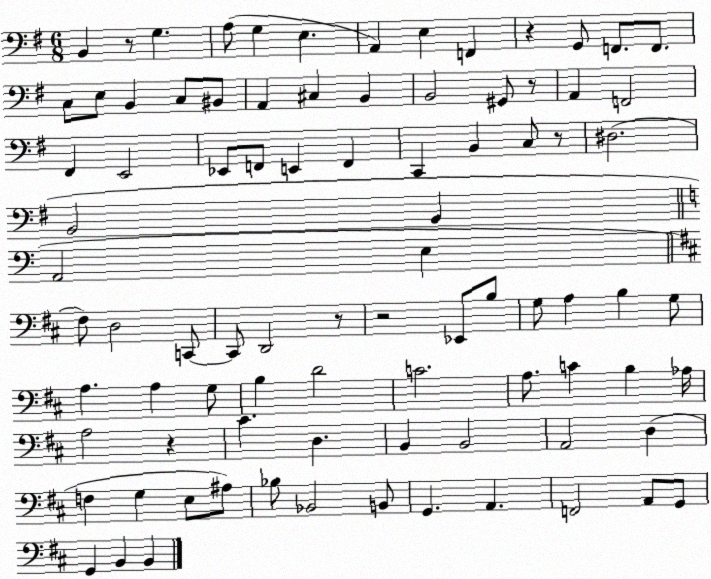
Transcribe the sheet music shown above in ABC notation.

X:1
T:
M:6/8
L:1/8
K:G clef=bass
B,,2 z G,3 | (A, G,2 E,3 | A,,2) E,2 =F,,2 | z2 G,, =F,,3/2 =F,,3/2 |
C, E, B,,2 C, ^B,, | A,,2 ^C,2 B,,2 | B,,4 ^G,, z | A,,2 =F,,4 |
F,,2 E,,4 | _E,, =F,, =E,,2 =F,,2 | C,,2 B,,2 C, z | (^D,6 |
B,,4 B,,2 ||
K:C clef=bass
A,,4 E,2 ||
K:D clef=bass
F,) D,4 =C,,- | =C,, D,,4 z | z4 _E,, B, | G, A,2 B,2 G, |
A,3 A,2 G, | B,2 D4 | =C6 | A,3/2 =C2 B,2 _A,/2 |
A,4 z2 | C3 D,3 | B,,2 B,,4 | A,,4 (D,2 |
=F,2 G,2 E, ^A,) | _B, _B,,4 =B,, | G,,3 A,,3 | =F,,4 A,, G,, |
G,,2 B,,2 B,,2 |]